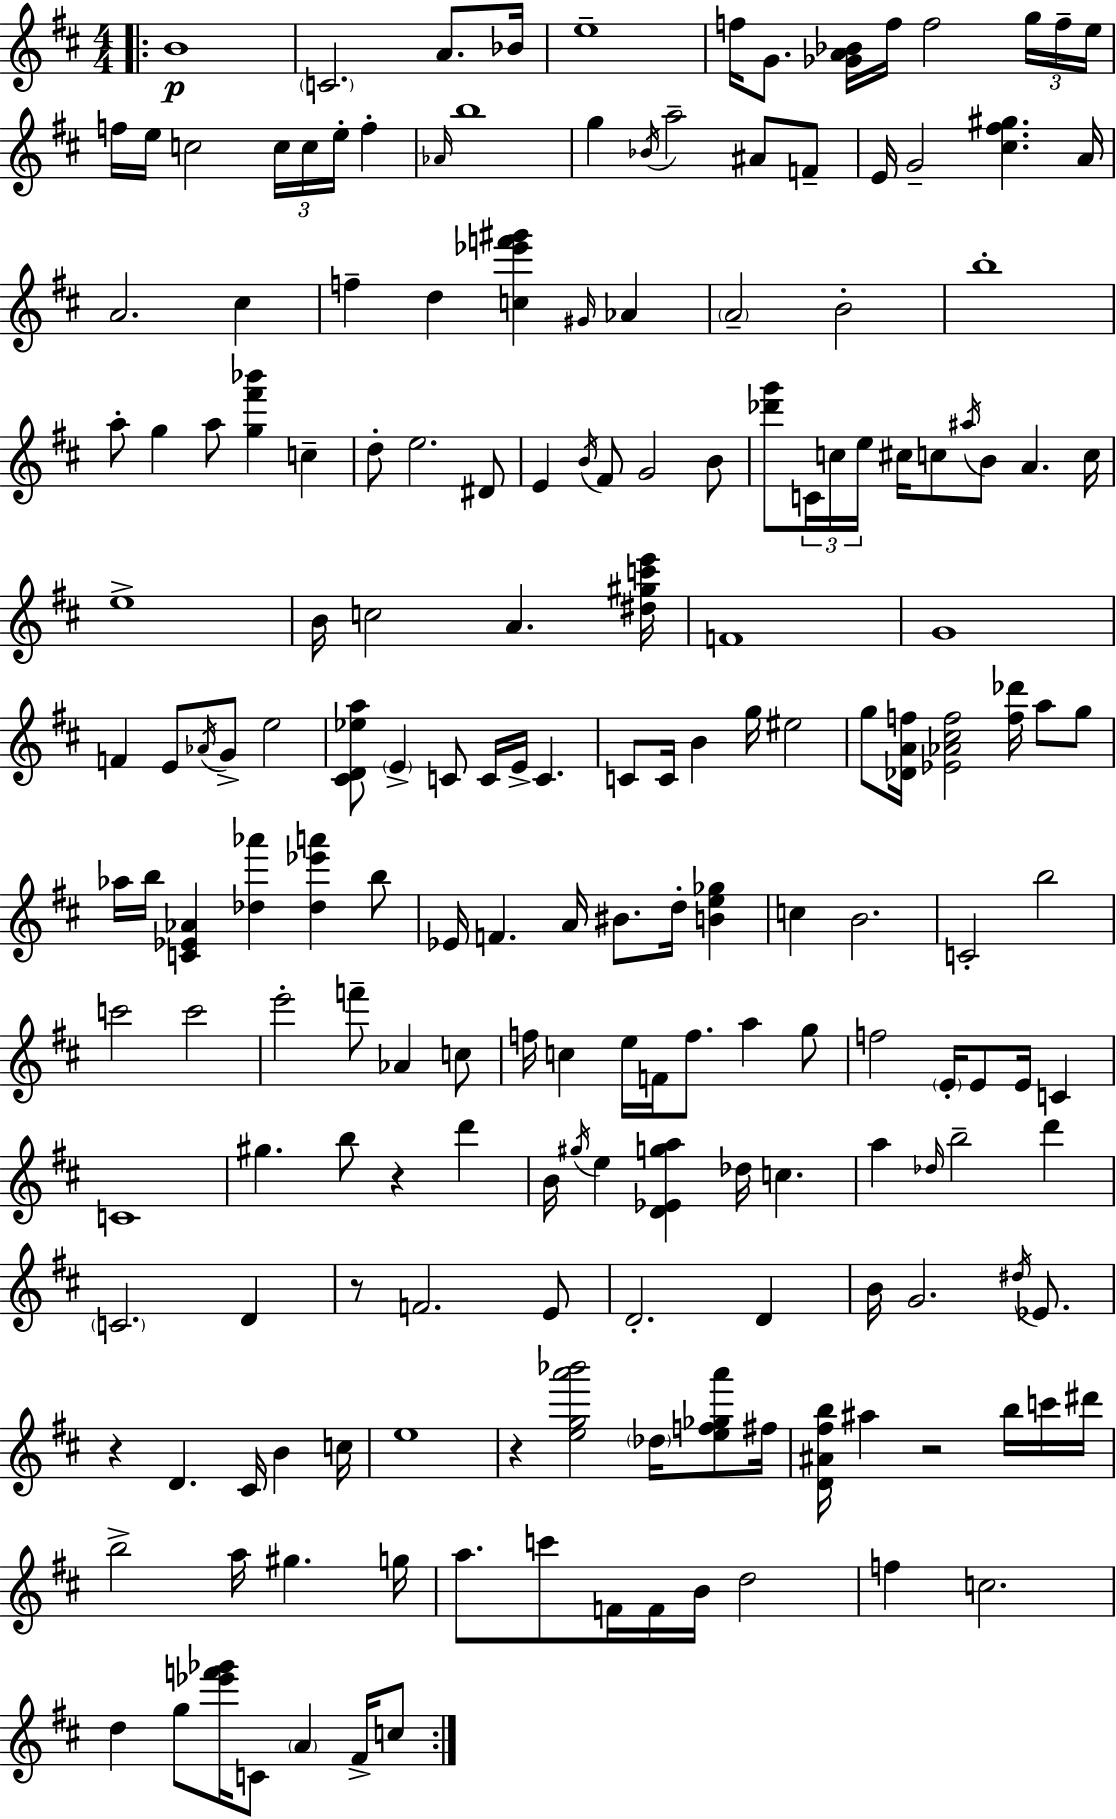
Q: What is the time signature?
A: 4/4